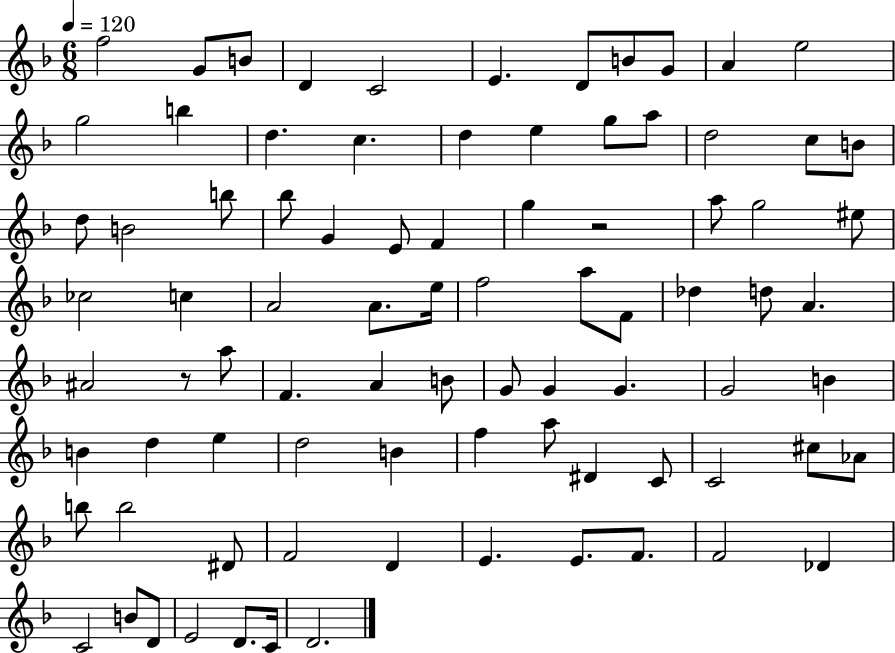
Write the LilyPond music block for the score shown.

{
  \clef treble
  \numericTimeSignature
  \time 6/8
  \key f \major
  \tempo 4 = 120
  f''2 g'8 b'8 | d'4 c'2 | e'4. d'8 b'8 g'8 | a'4 e''2 | \break g''2 b''4 | d''4. c''4. | d''4 e''4 g''8 a''8 | d''2 c''8 b'8 | \break d''8 b'2 b''8 | bes''8 g'4 e'8 f'4 | g''4 r2 | a''8 g''2 eis''8 | \break ces''2 c''4 | a'2 a'8. e''16 | f''2 a''8 f'8 | des''4 d''8 a'4. | \break ais'2 r8 a''8 | f'4. a'4 b'8 | g'8 g'4 g'4. | g'2 b'4 | \break b'4 d''4 e''4 | d''2 b'4 | f''4 a''8 dis'4 c'8 | c'2 cis''8 aes'8 | \break b''8 b''2 dis'8 | f'2 d'4 | e'4. e'8. f'8. | f'2 des'4 | \break c'2 b'8 d'8 | e'2 d'8. c'16 | d'2. | \bar "|."
}